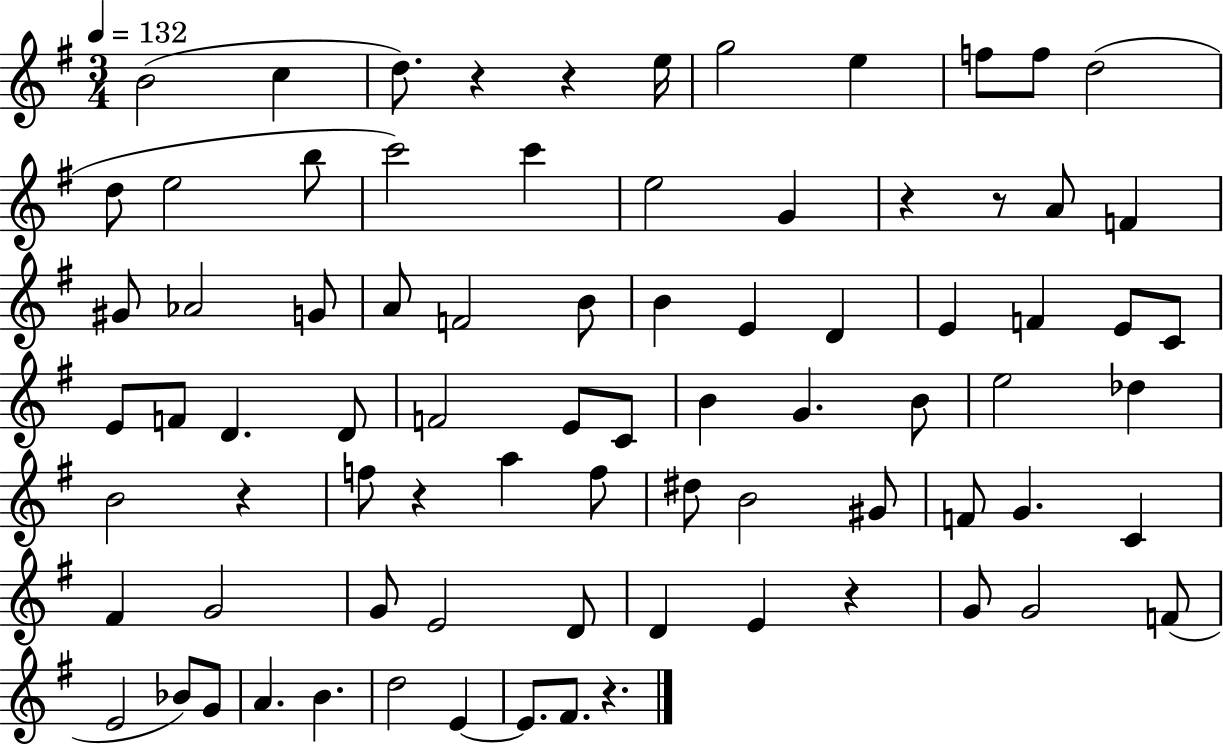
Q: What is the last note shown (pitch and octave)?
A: F#4